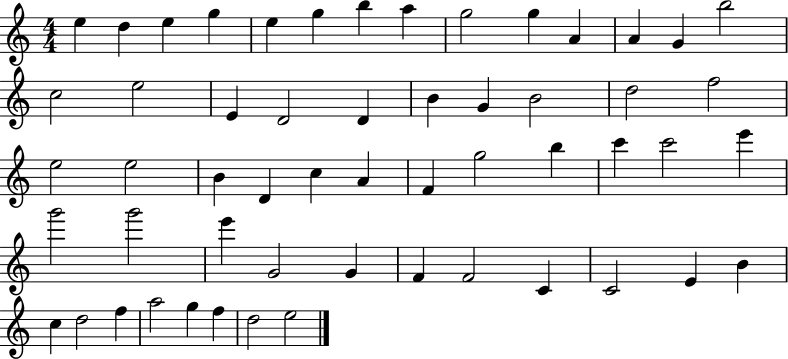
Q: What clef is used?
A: treble